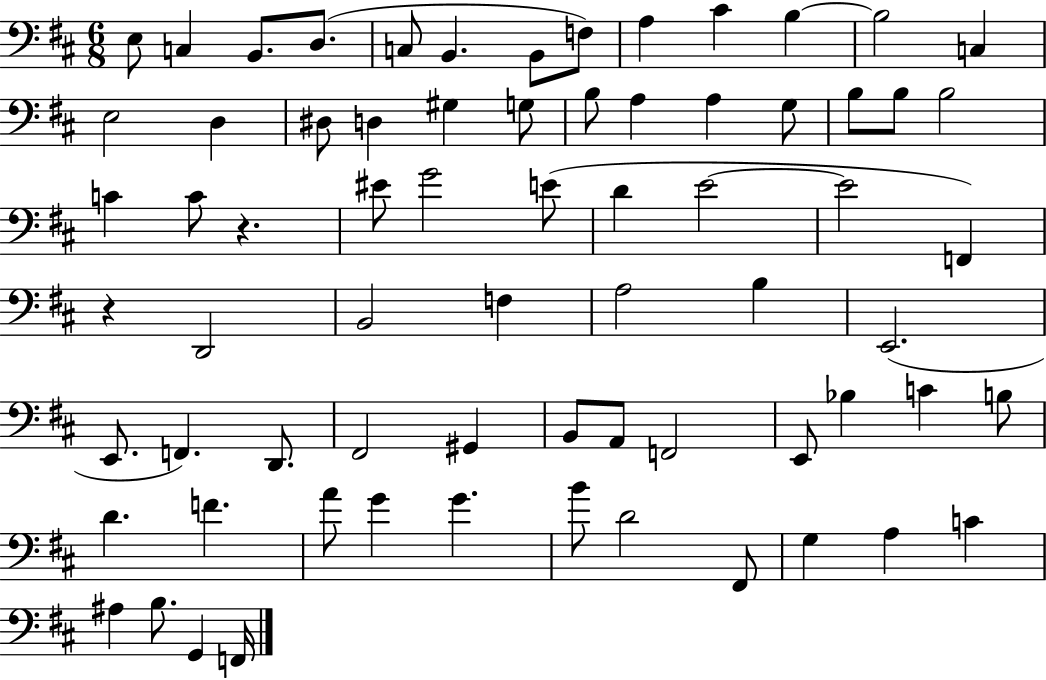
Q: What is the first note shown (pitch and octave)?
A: E3